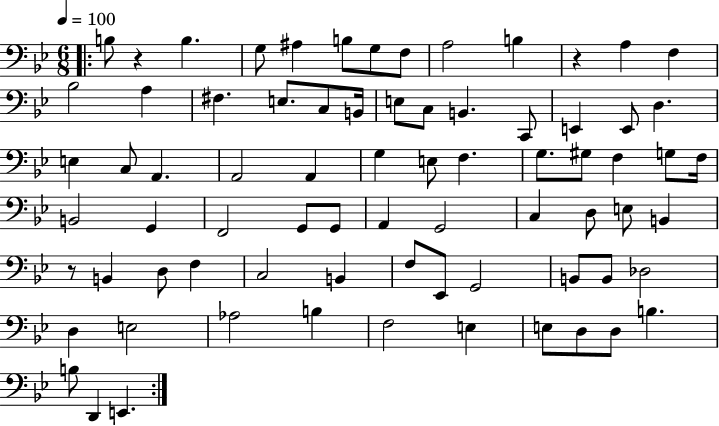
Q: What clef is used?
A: bass